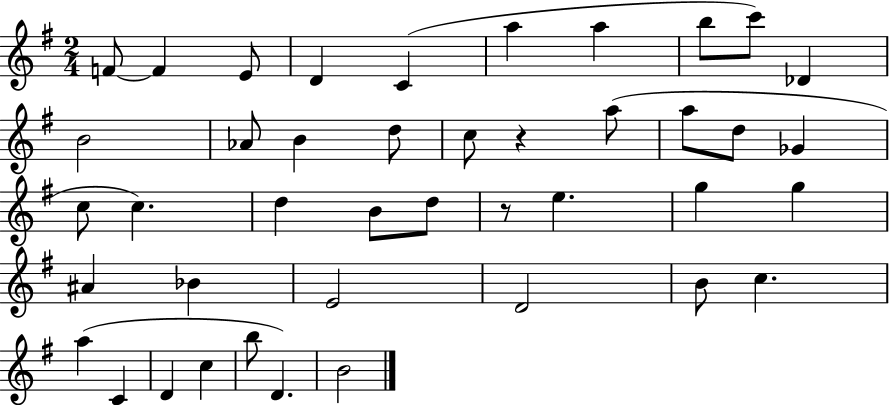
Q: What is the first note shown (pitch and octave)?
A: F4